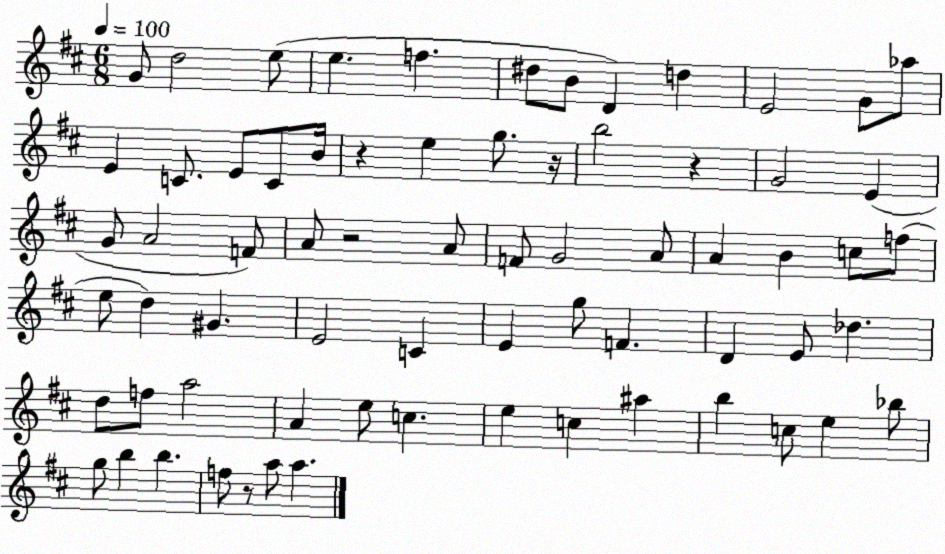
X:1
T:
M:6/8
L:1/8
Q:1/4=100
K:D
G d4 (e | e3 =f3 | ^d B =D2) =d2 | E4 G _a |
E2 =C3/2 E =C B/2 | z2 e2 g3/2 z/2 | b4 z2 | G4 (E2 |
G A4 =F) | A z4 A | =F G4 A | A2 B2 =c (=f |
e d2) ^G3 | E4 =C2 | E2 g =F3 | D2 E _d3 |
d =f a4 | A2 e =c3 | e2 =c2 ^a2 | b2 =c e2 _b |
g b2 b3 | =f z a a3 |]